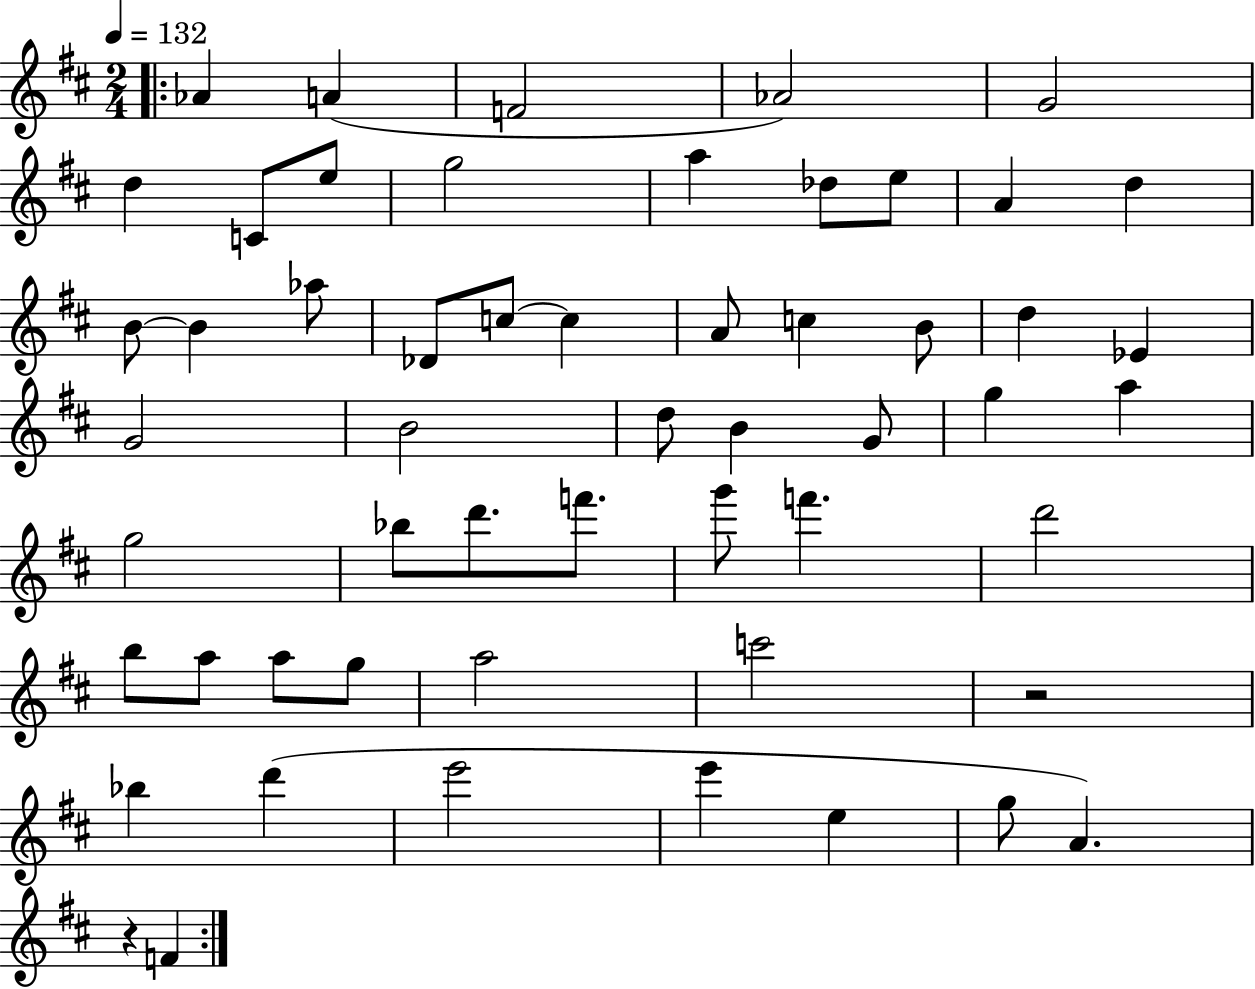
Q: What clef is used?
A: treble